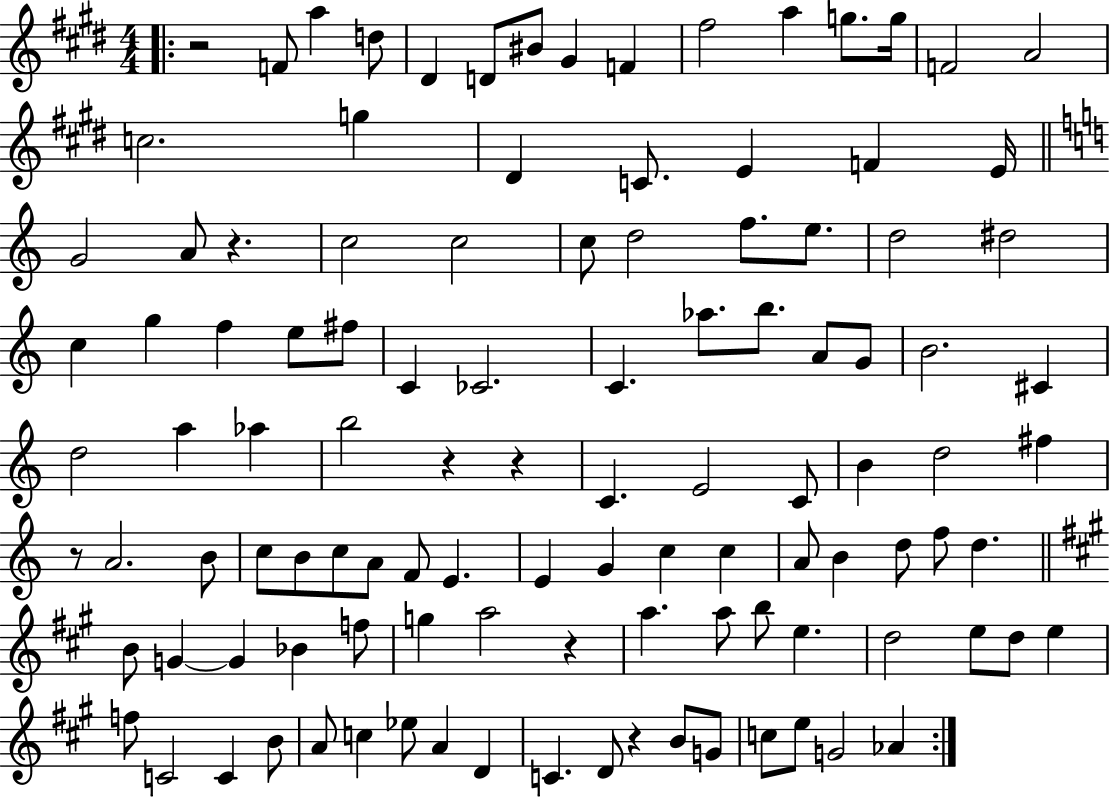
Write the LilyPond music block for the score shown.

{
  \clef treble
  \numericTimeSignature
  \time 4/4
  \key e \major
  \repeat volta 2 { \bar ".|:" r2 f'8 a''4 d''8 | dis'4 d'8 bis'8 gis'4 f'4 | fis''2 a''4 g''8. g''16 | f'2 a'2 | \break c''2. g''4 | dis'4 c'8. e'4 f'4 e'16 | \bar "||" \break \key a \minor g'2 a'8 r4. | c''2 c''2 | c''8 d''2 f''8. e''8. | d''2 dis''2 | \break c''4 g''4 f''4 e''8 fis''8 | c'4 ces'2. | c'4. aes''8. b''8. a'8 g'8 | b'2. cis'4 | \break d''2 a''4 aes''4 | b''2 r4 r4 | c'4. e'2 c'8 | b'4 d''2 fis''4 | \break r8 a'2. b'8 | c''8 b'8 c''8 a'8 f'8 e'4. | e'4 g'4 c''4 c''4 | a'8 b'4 d''8 f''8 d''4. | \break \bar "||" \break \key a \major b'8 g'4~ g'4 bes'4 f''8 | g''4 a''2 r4 | a''4. a''8 b''8 e''4. | d''2 e''8 d''8 e''4 | \break f''8 c'2 c'4 b'8 | a'8 c''4 ees''8 a'4 d'4 | c'4. d'8 r4 b'8 g'8 | c''8 e''8 g'2 aes'4 | \break }
}